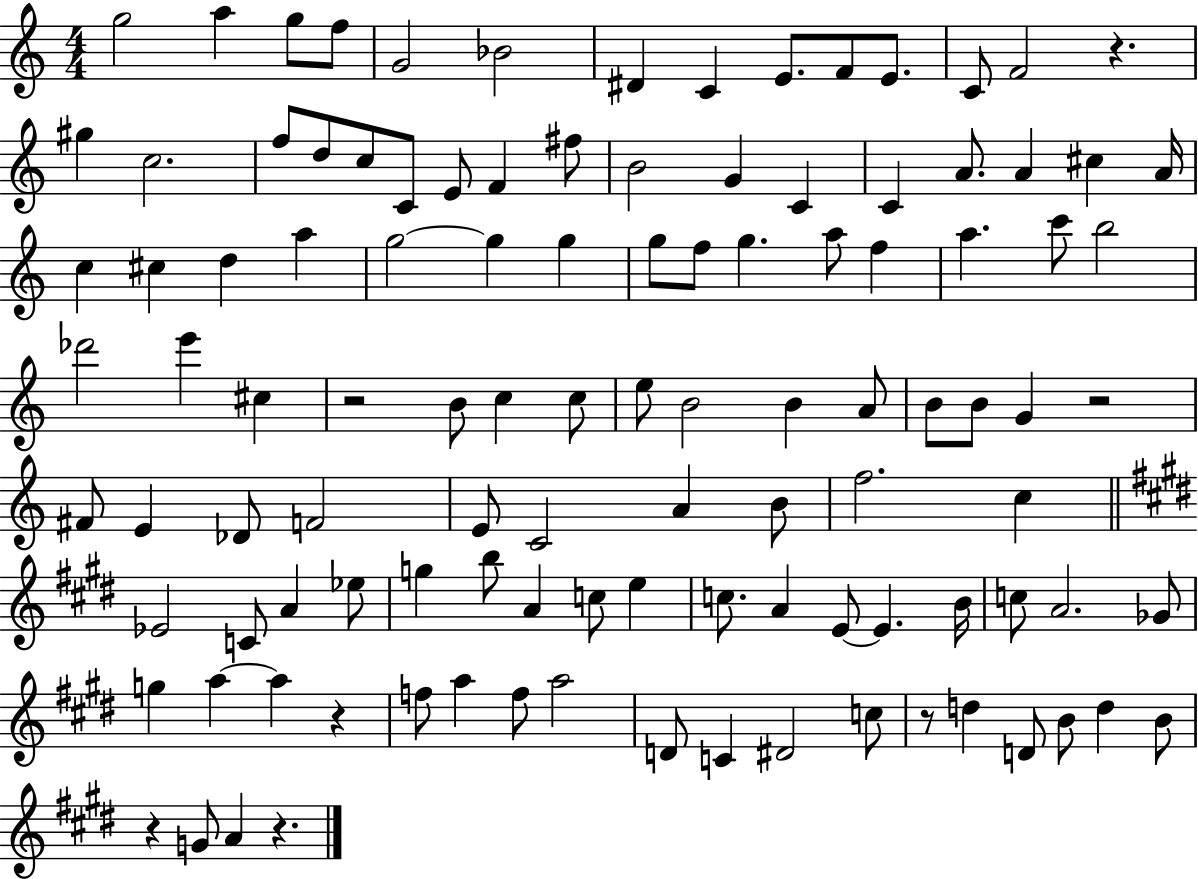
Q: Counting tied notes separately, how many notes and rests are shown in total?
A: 110